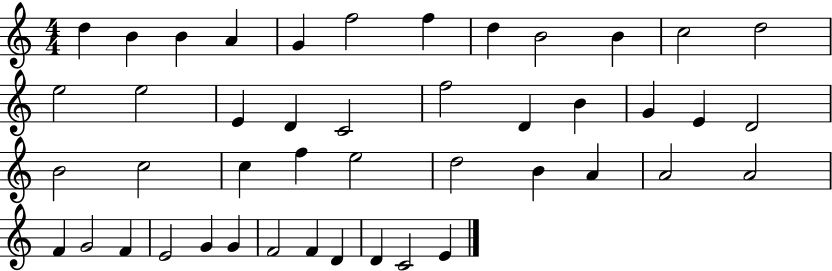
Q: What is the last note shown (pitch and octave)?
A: E4